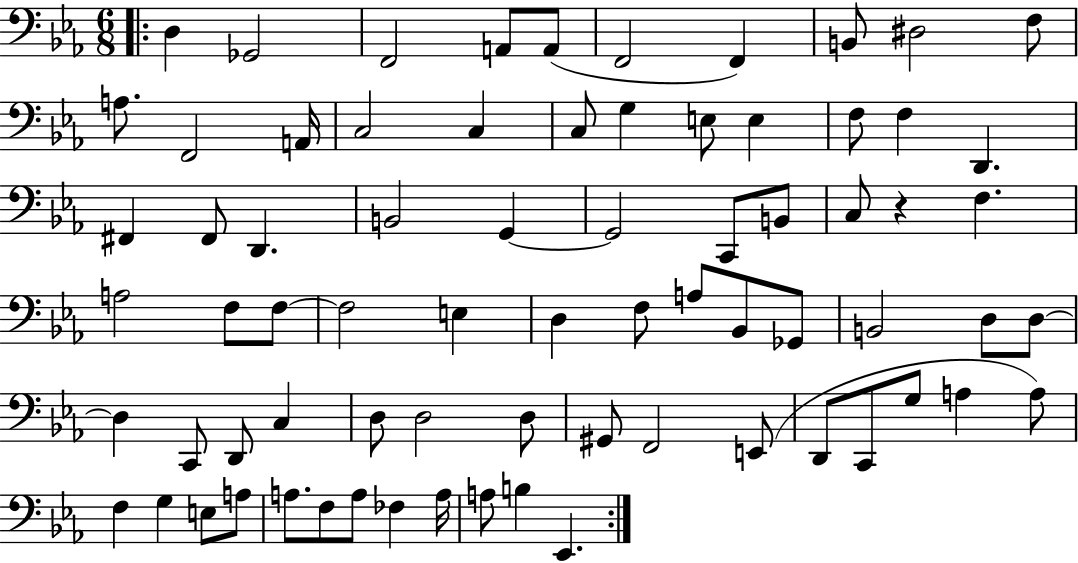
{
  \clef bass
  \numericTimeSignature
  \time 6/8
  \key ees \major
  \repeat volta 2 { \bar ".|:" d4 ges,2 | f,2 a,8 a,8( | f,2 f,4) | b,8 dis2 f8 | \break a8. f,2 a,16 | c2 c4 | c8 g4 e8 e4 | f8 f4 d,4. | \break fis,4 fis,8 d,4. | b,2 g,4~ | g,2 c,8 b,8 | c8 r4 f4. | \break a2 f8 f8~ | f2 e4 | d4 f8 a8 bes,8 ges,8 | b,2 d8 d8~ | \break d4 c,8 d,8 c4 | d8 d2 d8 | gis,8 f,2 e,8( | d,8 c,8 g8 a4 a8) | \break f4 g4 e8 a8 | a8. f8 a8 fes4 a16 | a8 b4 ees,4. | }
}